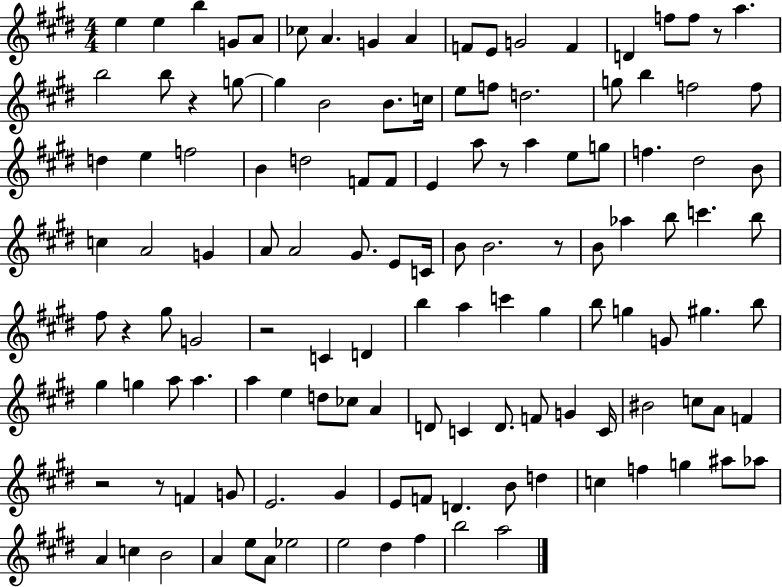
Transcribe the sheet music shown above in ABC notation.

X:1
T:
M:4/4
L:1/8
K:E
e2 e2 b2 =G A | _c A3 =G2 A2 | =F E =G4 =F2 | =D2 =f =f z a3 |
b4 b z2 =g- | =g2 B4 B3/2 =c/2 | e =f =d6 | =g b2 =f4 =f |
=d2 e2 =f4 | B2 =d4 =F =F | E2 a z a2 e =g | =f3 d4 B |
=c2 A4 =G2 | A A4 G3/2 E =C/2 | B B6 z | B _a2 b =c'3 b |
f z2 g =G4 | z4 =C2 =D2 | b2 a2 =c'2 g2 | b =g2 =G ^g3 b |
g2 =g2 a a3 | a2 e2 =d _c A2 | =D =C2 =D3/2 =F =G2 =C/2 | ^B4 =c A =F2 |
z4 z =F2 =G | E6 G2 | E =F =D3 B =d2 | =c2 =f2 =g2 ^a _a |
A2 =c2 B4 | A2 e A _e4 | e4 d2 f2 | b4 a4 |]